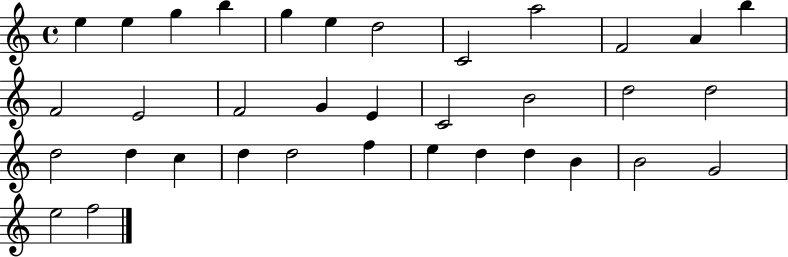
X:1
T:
M:C
L:1/8
K:C
e2 e2 g2 b2 | g2 e2 d4 | C4 a4 | F4 A2 b2 |
F4 E4 | F4 G2 E2 | C4 B4 | d4 d4 |
d4 d2 c2 | d2 d4 f2 | e2 d2 d2 B2 | B4 G4 |
e4 f4 |]